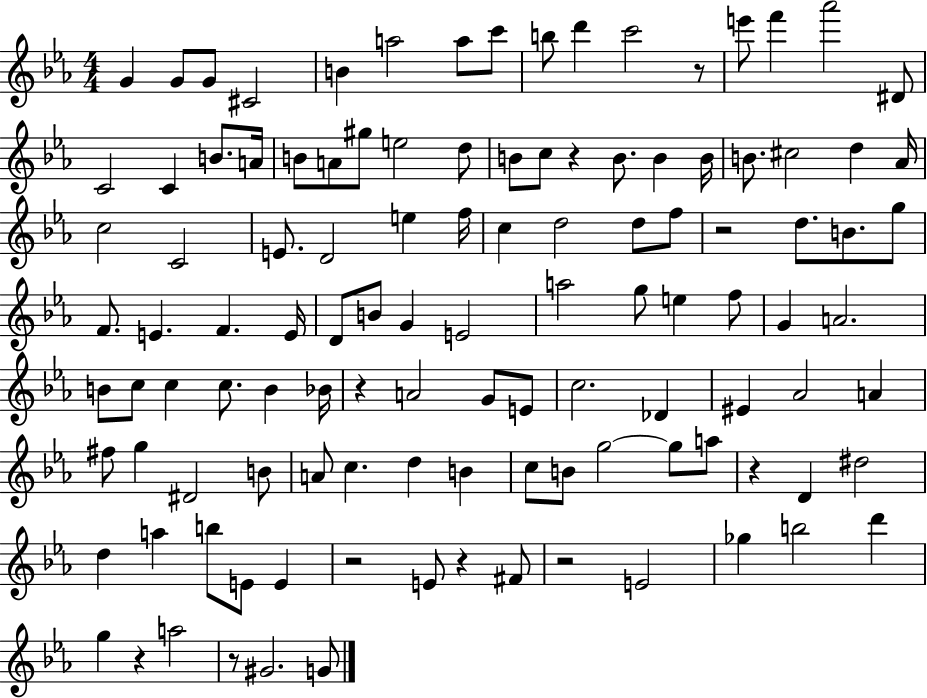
X:1
T:
M:4/4
L:1/8
K:Eb
G2 G G ^C4 | =B2 =a4 =a c' | =b d'2 c'4 z | =e' f'2 a'4 ^D |
C4 C2 =B3/2 =A/2 | =B =A ^g =e4 d | =B c z2 =B3/2 =B2 =B/2 | =B3/2 ^c4 d2 A/2 |
c4 C4 | =E3/2 D4 =e2 f/2 | c2 d4 d f | z4 d3/2 =B3/2 g |
F3/2 =E3 F3 =E/2 | D =B G2 =E4 | =a4 g =e2 f | G2 =A6 |
=B c c2 c3/2 =B2 _B/2 | z2 =A4 G =E | c6 _D2 | ^E2 A4 =A2 |
^f g2 ^D4 =B | =A c3 d2 =B2 | c =B g4- g =a | z2 D2 ^d4 |
d2 =a2 =b =E =E2 | z4 =E z2 ^F | z4 =E4 | _g2 =b4 d'2 |
g2 z2 =a4 | z ^G6 =G |]